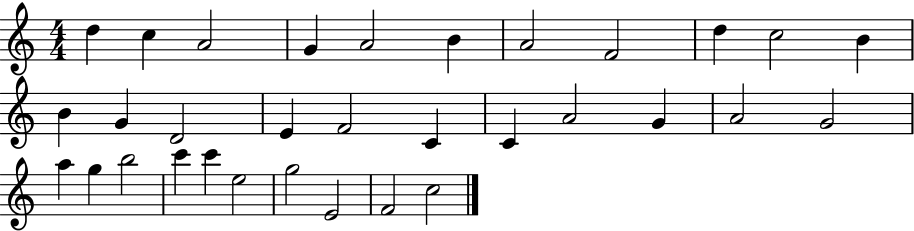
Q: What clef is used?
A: treble